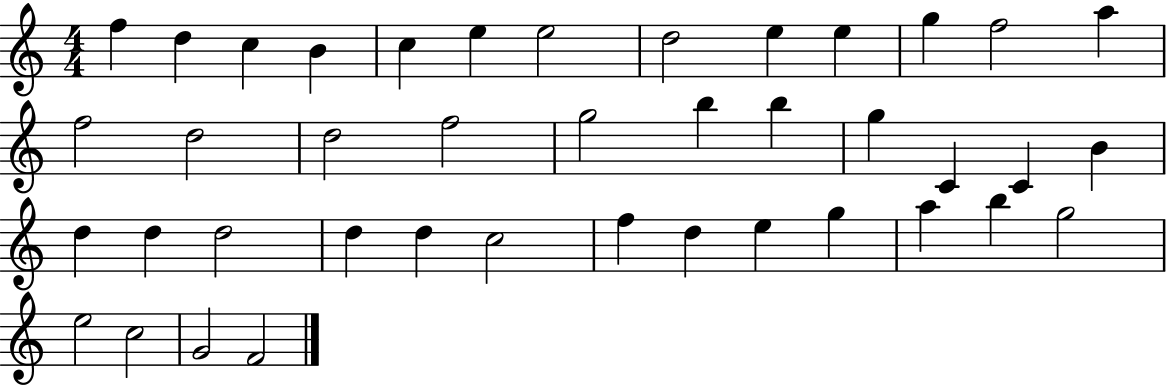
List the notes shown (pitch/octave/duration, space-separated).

F5/q D5/q C5/q B4/q C5/q E5/q E5/h D5/h E5/q E5/q G5/q F5/h A5/q F5/h D5/h D5/h F5/h G5/h B5/q B5/q G5/q C4/q C4/q B4/q D5/q D5/q D5/h D5/q D5/q C5/h F5/q D5/q E5/q G5/q A5/q B5/q G5/h E5/h C5/h G4/h F4/h